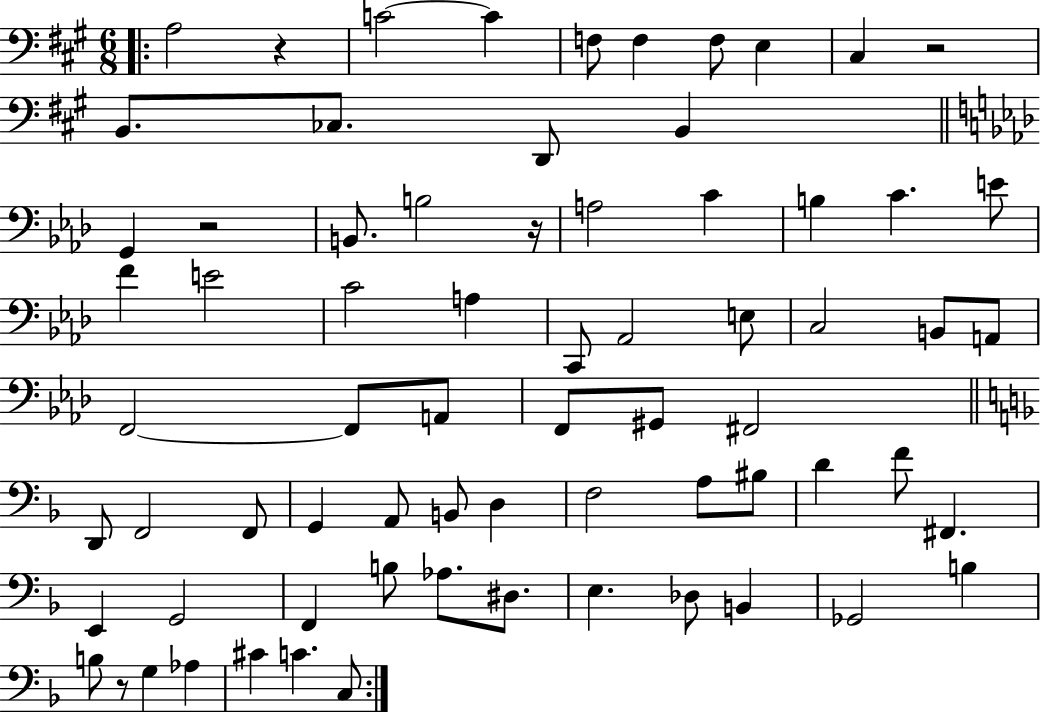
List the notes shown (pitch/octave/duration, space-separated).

A3/h R/q C4/h C4/q F3/e F3/q F3/e E3/q C#3/q R/h B2/e. Cb3/e. D2/e B2/q G2/q R/h B2/e. B3/h R/s A3/h C4/q B3/q C4/q. E4/e F4/q E4/h C4/h A3/q C2/e Ab2/h E3/e C3/h B2/e A2/e F2/h F2/e A2/e F2/e G#2/e F#2/h D2/e F2/h F2/e G2/q A2/e B2/e D3/q F3/h A3/e B#3/e D4/q F4/e F#2/q. E2/q G2/h F2/q B3/e Ab3/e. D#3/e. E3/q. Db3/e B2/q Gb2/h B3/q B3/e R/e G3/q Ab3/q C#4/q C4/q. C3/e